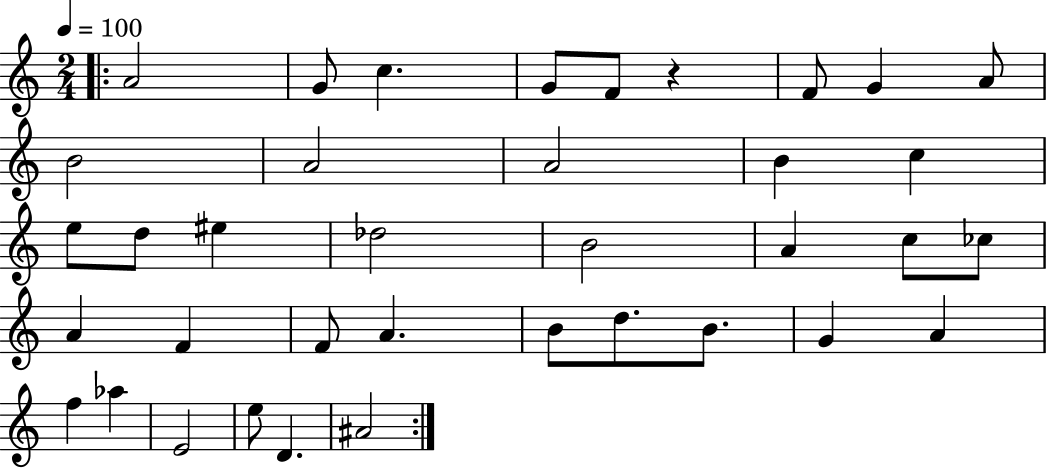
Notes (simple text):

A4/h G4/e C5/q. G4/e F4/e R/q F4/e G4/q A4/e B4/h A4/h A4/h B4/q C5/q E5/e D5/e E#5/q Db5/h B4/h A4/q C5/e Cb5/e A4/q F4/q F4/e A4/q. B4/e D5/e. B4/e. G4/q A4/q F5/q Ab5/q E4/h E5/e D4/q. A#4/h